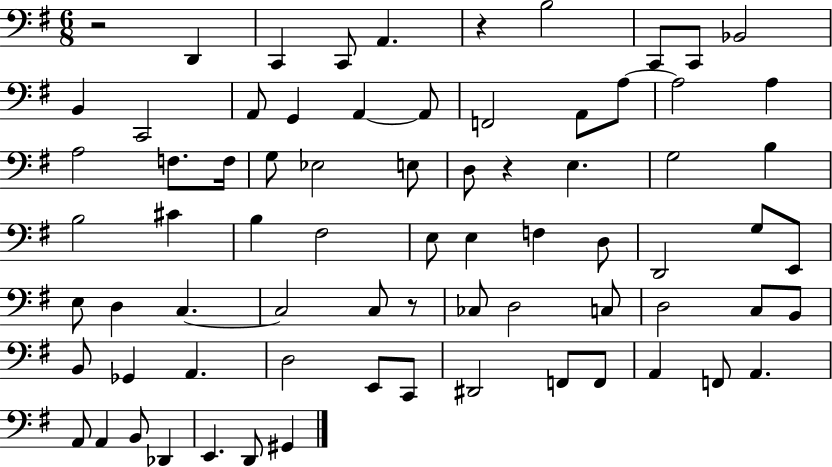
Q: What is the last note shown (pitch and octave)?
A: G#2